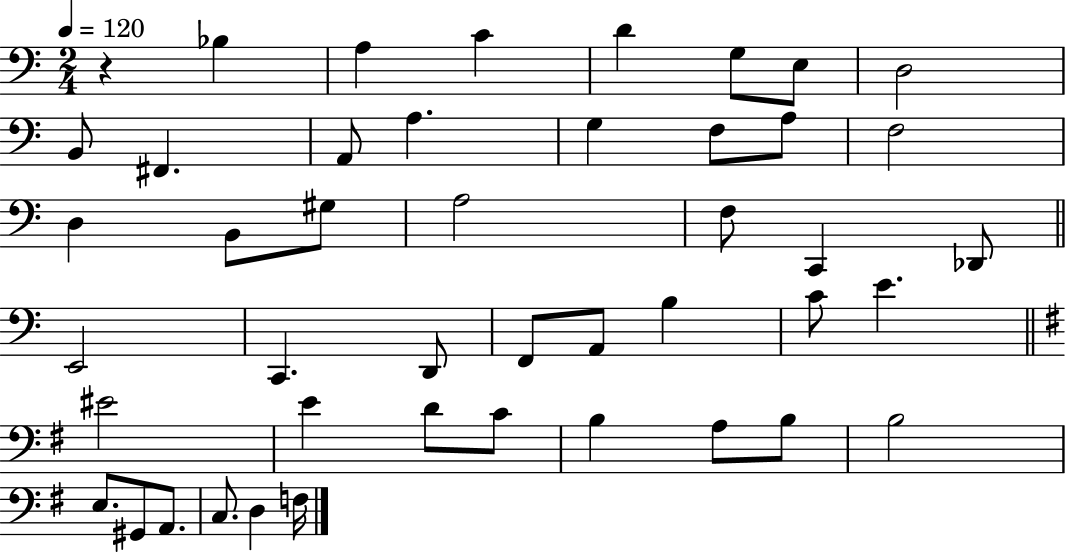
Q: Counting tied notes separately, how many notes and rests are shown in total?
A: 45